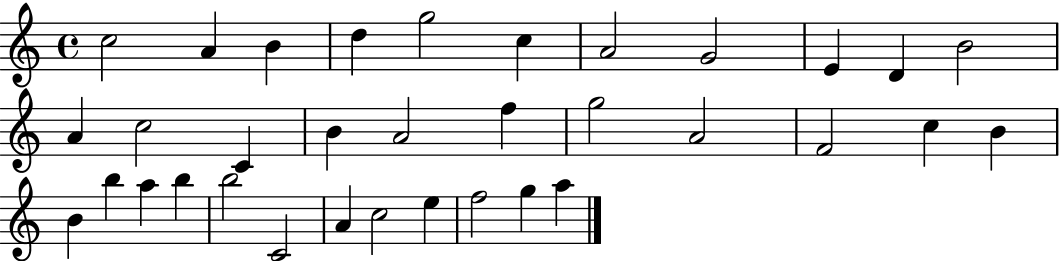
X:1
T:
M:C
L:1/8
K:C
c4 A2 B2 | d2 g4 c2 | A4 G4 | E2 D2 B4 |
A2 c4 C2 | B2 A4 f2 | g4 A4 | F4 c2 B2 |
B2 b2 a2 b2 | b4 C4 | A2 c4 e2 | f4 g2 a2 |]